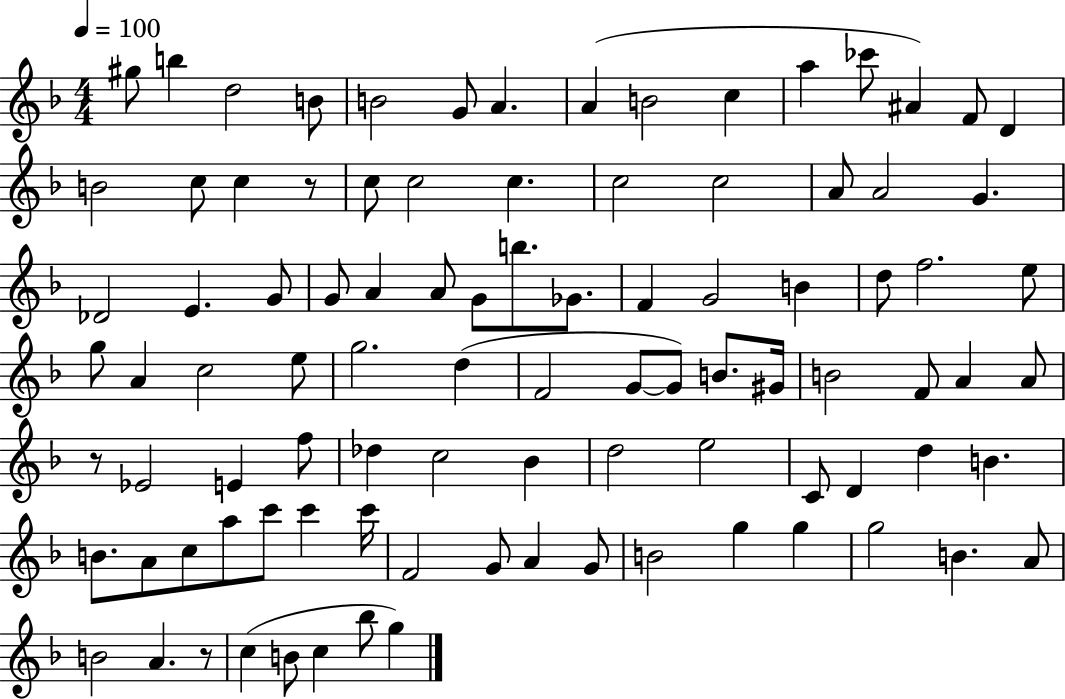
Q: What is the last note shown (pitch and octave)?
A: G5